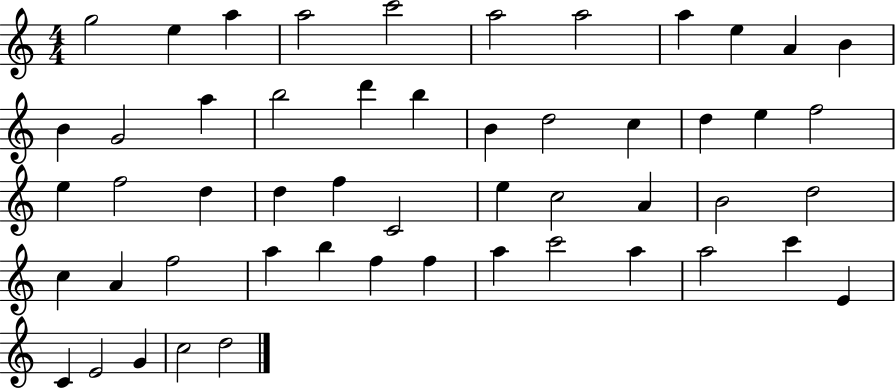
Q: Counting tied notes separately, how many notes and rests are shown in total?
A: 52